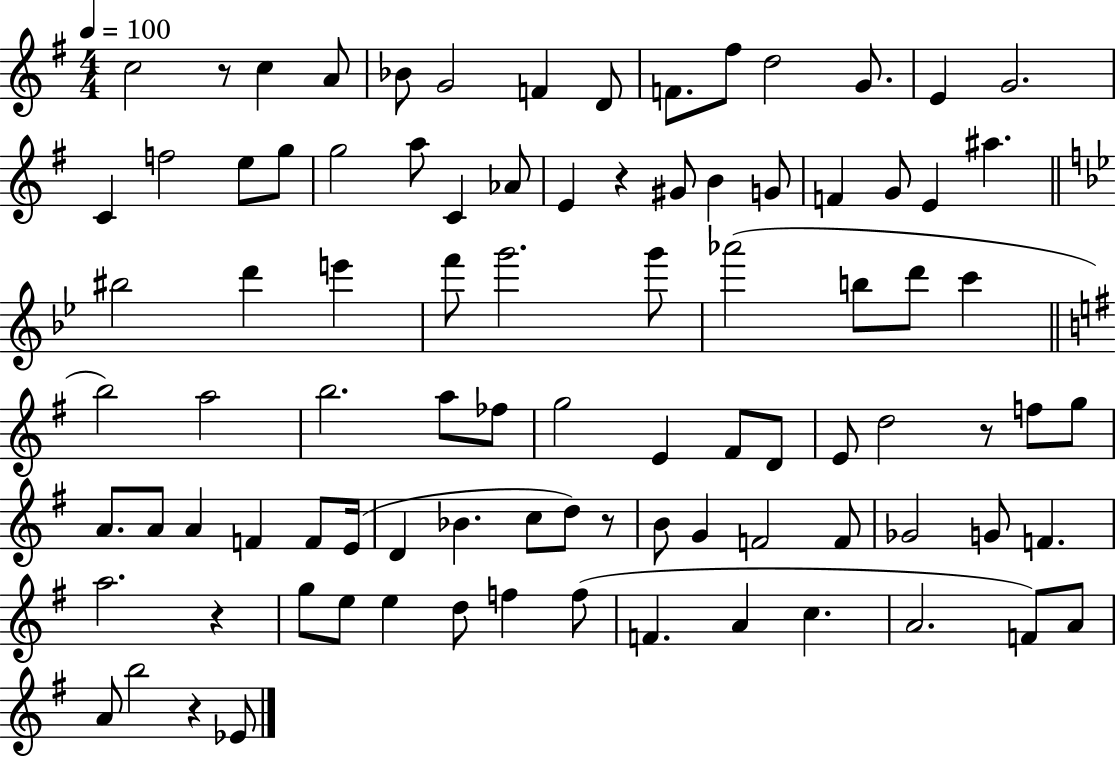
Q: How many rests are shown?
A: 6